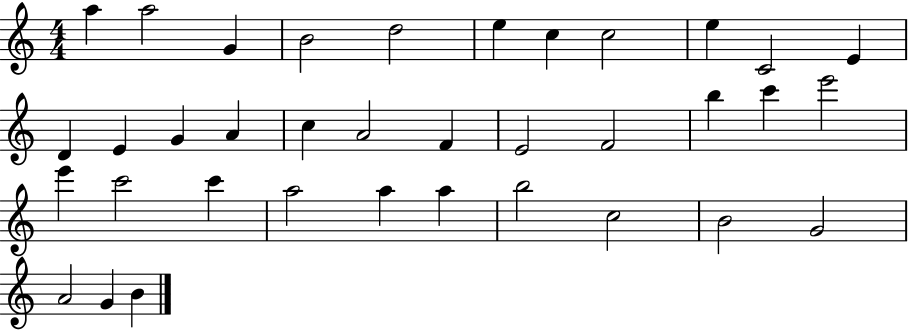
{
  \clef treble
  \numericTimeSignature
  \time 4/4
  \key c \major
  a''4 a''2 g'4 | b'2 d''2 | e''4 c''4 c''2 | e''4 c'2 e'4 | \break d'4 e'4 g'4 a'4 | c''4 a'2 f'4 | e'2 f'2 | b''4 c'''4 e'''2 | \break e'''4 c'''2 c'''4 | a''2 a''4 a''4 | b''2 c''2 | b'2 g'2 | \break a'2 g'4 b'4 | \bar "|."
}